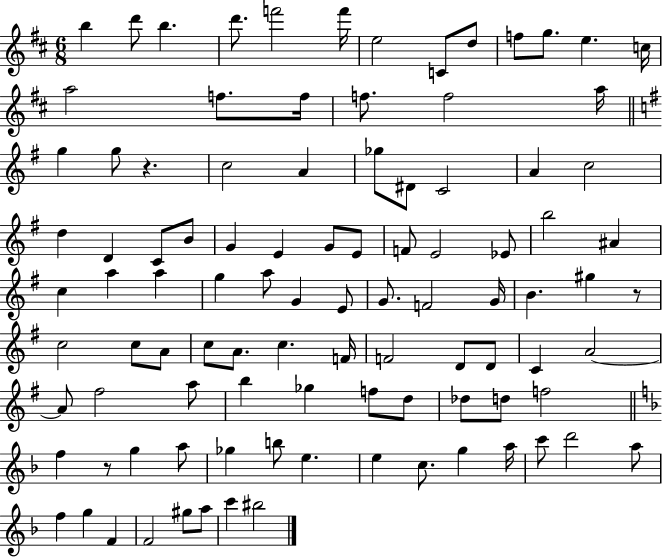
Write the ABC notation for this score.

X:1
T:
M:6/8
L:1/8
K:D
b2 d' b3 | d'3/2 =f'4 =f'/2 | e4 =C d | =f g3/2 e3 =c/2 |
a4 =f3/2 =f/2 | =f3/2 =f4 a/2 ||
K:G
g2 g z3 | c4 A2 | _g ^D C4 | A2 c4 |
d2 D2 C B | G2 E2 G E | =F E4 _E | b4 ^A2 |
c2 a2 a2 | g2 a G2 E | G3/2 =F4 G/2 | B3 ^g2 z |
c4 c A | c A3/2 c3 =F/2 | =F4 D D | C2 A4- |
A f4 a | b2 _g2 =f d | _d =d =f4 ||
K:F
f2 z g2 a | _g2 =b e3 | e2 c3/2 g2 a/2 | c' d'4 a |
f2 g2 F2 | F4 ^g a | c'2 ^b4 |]